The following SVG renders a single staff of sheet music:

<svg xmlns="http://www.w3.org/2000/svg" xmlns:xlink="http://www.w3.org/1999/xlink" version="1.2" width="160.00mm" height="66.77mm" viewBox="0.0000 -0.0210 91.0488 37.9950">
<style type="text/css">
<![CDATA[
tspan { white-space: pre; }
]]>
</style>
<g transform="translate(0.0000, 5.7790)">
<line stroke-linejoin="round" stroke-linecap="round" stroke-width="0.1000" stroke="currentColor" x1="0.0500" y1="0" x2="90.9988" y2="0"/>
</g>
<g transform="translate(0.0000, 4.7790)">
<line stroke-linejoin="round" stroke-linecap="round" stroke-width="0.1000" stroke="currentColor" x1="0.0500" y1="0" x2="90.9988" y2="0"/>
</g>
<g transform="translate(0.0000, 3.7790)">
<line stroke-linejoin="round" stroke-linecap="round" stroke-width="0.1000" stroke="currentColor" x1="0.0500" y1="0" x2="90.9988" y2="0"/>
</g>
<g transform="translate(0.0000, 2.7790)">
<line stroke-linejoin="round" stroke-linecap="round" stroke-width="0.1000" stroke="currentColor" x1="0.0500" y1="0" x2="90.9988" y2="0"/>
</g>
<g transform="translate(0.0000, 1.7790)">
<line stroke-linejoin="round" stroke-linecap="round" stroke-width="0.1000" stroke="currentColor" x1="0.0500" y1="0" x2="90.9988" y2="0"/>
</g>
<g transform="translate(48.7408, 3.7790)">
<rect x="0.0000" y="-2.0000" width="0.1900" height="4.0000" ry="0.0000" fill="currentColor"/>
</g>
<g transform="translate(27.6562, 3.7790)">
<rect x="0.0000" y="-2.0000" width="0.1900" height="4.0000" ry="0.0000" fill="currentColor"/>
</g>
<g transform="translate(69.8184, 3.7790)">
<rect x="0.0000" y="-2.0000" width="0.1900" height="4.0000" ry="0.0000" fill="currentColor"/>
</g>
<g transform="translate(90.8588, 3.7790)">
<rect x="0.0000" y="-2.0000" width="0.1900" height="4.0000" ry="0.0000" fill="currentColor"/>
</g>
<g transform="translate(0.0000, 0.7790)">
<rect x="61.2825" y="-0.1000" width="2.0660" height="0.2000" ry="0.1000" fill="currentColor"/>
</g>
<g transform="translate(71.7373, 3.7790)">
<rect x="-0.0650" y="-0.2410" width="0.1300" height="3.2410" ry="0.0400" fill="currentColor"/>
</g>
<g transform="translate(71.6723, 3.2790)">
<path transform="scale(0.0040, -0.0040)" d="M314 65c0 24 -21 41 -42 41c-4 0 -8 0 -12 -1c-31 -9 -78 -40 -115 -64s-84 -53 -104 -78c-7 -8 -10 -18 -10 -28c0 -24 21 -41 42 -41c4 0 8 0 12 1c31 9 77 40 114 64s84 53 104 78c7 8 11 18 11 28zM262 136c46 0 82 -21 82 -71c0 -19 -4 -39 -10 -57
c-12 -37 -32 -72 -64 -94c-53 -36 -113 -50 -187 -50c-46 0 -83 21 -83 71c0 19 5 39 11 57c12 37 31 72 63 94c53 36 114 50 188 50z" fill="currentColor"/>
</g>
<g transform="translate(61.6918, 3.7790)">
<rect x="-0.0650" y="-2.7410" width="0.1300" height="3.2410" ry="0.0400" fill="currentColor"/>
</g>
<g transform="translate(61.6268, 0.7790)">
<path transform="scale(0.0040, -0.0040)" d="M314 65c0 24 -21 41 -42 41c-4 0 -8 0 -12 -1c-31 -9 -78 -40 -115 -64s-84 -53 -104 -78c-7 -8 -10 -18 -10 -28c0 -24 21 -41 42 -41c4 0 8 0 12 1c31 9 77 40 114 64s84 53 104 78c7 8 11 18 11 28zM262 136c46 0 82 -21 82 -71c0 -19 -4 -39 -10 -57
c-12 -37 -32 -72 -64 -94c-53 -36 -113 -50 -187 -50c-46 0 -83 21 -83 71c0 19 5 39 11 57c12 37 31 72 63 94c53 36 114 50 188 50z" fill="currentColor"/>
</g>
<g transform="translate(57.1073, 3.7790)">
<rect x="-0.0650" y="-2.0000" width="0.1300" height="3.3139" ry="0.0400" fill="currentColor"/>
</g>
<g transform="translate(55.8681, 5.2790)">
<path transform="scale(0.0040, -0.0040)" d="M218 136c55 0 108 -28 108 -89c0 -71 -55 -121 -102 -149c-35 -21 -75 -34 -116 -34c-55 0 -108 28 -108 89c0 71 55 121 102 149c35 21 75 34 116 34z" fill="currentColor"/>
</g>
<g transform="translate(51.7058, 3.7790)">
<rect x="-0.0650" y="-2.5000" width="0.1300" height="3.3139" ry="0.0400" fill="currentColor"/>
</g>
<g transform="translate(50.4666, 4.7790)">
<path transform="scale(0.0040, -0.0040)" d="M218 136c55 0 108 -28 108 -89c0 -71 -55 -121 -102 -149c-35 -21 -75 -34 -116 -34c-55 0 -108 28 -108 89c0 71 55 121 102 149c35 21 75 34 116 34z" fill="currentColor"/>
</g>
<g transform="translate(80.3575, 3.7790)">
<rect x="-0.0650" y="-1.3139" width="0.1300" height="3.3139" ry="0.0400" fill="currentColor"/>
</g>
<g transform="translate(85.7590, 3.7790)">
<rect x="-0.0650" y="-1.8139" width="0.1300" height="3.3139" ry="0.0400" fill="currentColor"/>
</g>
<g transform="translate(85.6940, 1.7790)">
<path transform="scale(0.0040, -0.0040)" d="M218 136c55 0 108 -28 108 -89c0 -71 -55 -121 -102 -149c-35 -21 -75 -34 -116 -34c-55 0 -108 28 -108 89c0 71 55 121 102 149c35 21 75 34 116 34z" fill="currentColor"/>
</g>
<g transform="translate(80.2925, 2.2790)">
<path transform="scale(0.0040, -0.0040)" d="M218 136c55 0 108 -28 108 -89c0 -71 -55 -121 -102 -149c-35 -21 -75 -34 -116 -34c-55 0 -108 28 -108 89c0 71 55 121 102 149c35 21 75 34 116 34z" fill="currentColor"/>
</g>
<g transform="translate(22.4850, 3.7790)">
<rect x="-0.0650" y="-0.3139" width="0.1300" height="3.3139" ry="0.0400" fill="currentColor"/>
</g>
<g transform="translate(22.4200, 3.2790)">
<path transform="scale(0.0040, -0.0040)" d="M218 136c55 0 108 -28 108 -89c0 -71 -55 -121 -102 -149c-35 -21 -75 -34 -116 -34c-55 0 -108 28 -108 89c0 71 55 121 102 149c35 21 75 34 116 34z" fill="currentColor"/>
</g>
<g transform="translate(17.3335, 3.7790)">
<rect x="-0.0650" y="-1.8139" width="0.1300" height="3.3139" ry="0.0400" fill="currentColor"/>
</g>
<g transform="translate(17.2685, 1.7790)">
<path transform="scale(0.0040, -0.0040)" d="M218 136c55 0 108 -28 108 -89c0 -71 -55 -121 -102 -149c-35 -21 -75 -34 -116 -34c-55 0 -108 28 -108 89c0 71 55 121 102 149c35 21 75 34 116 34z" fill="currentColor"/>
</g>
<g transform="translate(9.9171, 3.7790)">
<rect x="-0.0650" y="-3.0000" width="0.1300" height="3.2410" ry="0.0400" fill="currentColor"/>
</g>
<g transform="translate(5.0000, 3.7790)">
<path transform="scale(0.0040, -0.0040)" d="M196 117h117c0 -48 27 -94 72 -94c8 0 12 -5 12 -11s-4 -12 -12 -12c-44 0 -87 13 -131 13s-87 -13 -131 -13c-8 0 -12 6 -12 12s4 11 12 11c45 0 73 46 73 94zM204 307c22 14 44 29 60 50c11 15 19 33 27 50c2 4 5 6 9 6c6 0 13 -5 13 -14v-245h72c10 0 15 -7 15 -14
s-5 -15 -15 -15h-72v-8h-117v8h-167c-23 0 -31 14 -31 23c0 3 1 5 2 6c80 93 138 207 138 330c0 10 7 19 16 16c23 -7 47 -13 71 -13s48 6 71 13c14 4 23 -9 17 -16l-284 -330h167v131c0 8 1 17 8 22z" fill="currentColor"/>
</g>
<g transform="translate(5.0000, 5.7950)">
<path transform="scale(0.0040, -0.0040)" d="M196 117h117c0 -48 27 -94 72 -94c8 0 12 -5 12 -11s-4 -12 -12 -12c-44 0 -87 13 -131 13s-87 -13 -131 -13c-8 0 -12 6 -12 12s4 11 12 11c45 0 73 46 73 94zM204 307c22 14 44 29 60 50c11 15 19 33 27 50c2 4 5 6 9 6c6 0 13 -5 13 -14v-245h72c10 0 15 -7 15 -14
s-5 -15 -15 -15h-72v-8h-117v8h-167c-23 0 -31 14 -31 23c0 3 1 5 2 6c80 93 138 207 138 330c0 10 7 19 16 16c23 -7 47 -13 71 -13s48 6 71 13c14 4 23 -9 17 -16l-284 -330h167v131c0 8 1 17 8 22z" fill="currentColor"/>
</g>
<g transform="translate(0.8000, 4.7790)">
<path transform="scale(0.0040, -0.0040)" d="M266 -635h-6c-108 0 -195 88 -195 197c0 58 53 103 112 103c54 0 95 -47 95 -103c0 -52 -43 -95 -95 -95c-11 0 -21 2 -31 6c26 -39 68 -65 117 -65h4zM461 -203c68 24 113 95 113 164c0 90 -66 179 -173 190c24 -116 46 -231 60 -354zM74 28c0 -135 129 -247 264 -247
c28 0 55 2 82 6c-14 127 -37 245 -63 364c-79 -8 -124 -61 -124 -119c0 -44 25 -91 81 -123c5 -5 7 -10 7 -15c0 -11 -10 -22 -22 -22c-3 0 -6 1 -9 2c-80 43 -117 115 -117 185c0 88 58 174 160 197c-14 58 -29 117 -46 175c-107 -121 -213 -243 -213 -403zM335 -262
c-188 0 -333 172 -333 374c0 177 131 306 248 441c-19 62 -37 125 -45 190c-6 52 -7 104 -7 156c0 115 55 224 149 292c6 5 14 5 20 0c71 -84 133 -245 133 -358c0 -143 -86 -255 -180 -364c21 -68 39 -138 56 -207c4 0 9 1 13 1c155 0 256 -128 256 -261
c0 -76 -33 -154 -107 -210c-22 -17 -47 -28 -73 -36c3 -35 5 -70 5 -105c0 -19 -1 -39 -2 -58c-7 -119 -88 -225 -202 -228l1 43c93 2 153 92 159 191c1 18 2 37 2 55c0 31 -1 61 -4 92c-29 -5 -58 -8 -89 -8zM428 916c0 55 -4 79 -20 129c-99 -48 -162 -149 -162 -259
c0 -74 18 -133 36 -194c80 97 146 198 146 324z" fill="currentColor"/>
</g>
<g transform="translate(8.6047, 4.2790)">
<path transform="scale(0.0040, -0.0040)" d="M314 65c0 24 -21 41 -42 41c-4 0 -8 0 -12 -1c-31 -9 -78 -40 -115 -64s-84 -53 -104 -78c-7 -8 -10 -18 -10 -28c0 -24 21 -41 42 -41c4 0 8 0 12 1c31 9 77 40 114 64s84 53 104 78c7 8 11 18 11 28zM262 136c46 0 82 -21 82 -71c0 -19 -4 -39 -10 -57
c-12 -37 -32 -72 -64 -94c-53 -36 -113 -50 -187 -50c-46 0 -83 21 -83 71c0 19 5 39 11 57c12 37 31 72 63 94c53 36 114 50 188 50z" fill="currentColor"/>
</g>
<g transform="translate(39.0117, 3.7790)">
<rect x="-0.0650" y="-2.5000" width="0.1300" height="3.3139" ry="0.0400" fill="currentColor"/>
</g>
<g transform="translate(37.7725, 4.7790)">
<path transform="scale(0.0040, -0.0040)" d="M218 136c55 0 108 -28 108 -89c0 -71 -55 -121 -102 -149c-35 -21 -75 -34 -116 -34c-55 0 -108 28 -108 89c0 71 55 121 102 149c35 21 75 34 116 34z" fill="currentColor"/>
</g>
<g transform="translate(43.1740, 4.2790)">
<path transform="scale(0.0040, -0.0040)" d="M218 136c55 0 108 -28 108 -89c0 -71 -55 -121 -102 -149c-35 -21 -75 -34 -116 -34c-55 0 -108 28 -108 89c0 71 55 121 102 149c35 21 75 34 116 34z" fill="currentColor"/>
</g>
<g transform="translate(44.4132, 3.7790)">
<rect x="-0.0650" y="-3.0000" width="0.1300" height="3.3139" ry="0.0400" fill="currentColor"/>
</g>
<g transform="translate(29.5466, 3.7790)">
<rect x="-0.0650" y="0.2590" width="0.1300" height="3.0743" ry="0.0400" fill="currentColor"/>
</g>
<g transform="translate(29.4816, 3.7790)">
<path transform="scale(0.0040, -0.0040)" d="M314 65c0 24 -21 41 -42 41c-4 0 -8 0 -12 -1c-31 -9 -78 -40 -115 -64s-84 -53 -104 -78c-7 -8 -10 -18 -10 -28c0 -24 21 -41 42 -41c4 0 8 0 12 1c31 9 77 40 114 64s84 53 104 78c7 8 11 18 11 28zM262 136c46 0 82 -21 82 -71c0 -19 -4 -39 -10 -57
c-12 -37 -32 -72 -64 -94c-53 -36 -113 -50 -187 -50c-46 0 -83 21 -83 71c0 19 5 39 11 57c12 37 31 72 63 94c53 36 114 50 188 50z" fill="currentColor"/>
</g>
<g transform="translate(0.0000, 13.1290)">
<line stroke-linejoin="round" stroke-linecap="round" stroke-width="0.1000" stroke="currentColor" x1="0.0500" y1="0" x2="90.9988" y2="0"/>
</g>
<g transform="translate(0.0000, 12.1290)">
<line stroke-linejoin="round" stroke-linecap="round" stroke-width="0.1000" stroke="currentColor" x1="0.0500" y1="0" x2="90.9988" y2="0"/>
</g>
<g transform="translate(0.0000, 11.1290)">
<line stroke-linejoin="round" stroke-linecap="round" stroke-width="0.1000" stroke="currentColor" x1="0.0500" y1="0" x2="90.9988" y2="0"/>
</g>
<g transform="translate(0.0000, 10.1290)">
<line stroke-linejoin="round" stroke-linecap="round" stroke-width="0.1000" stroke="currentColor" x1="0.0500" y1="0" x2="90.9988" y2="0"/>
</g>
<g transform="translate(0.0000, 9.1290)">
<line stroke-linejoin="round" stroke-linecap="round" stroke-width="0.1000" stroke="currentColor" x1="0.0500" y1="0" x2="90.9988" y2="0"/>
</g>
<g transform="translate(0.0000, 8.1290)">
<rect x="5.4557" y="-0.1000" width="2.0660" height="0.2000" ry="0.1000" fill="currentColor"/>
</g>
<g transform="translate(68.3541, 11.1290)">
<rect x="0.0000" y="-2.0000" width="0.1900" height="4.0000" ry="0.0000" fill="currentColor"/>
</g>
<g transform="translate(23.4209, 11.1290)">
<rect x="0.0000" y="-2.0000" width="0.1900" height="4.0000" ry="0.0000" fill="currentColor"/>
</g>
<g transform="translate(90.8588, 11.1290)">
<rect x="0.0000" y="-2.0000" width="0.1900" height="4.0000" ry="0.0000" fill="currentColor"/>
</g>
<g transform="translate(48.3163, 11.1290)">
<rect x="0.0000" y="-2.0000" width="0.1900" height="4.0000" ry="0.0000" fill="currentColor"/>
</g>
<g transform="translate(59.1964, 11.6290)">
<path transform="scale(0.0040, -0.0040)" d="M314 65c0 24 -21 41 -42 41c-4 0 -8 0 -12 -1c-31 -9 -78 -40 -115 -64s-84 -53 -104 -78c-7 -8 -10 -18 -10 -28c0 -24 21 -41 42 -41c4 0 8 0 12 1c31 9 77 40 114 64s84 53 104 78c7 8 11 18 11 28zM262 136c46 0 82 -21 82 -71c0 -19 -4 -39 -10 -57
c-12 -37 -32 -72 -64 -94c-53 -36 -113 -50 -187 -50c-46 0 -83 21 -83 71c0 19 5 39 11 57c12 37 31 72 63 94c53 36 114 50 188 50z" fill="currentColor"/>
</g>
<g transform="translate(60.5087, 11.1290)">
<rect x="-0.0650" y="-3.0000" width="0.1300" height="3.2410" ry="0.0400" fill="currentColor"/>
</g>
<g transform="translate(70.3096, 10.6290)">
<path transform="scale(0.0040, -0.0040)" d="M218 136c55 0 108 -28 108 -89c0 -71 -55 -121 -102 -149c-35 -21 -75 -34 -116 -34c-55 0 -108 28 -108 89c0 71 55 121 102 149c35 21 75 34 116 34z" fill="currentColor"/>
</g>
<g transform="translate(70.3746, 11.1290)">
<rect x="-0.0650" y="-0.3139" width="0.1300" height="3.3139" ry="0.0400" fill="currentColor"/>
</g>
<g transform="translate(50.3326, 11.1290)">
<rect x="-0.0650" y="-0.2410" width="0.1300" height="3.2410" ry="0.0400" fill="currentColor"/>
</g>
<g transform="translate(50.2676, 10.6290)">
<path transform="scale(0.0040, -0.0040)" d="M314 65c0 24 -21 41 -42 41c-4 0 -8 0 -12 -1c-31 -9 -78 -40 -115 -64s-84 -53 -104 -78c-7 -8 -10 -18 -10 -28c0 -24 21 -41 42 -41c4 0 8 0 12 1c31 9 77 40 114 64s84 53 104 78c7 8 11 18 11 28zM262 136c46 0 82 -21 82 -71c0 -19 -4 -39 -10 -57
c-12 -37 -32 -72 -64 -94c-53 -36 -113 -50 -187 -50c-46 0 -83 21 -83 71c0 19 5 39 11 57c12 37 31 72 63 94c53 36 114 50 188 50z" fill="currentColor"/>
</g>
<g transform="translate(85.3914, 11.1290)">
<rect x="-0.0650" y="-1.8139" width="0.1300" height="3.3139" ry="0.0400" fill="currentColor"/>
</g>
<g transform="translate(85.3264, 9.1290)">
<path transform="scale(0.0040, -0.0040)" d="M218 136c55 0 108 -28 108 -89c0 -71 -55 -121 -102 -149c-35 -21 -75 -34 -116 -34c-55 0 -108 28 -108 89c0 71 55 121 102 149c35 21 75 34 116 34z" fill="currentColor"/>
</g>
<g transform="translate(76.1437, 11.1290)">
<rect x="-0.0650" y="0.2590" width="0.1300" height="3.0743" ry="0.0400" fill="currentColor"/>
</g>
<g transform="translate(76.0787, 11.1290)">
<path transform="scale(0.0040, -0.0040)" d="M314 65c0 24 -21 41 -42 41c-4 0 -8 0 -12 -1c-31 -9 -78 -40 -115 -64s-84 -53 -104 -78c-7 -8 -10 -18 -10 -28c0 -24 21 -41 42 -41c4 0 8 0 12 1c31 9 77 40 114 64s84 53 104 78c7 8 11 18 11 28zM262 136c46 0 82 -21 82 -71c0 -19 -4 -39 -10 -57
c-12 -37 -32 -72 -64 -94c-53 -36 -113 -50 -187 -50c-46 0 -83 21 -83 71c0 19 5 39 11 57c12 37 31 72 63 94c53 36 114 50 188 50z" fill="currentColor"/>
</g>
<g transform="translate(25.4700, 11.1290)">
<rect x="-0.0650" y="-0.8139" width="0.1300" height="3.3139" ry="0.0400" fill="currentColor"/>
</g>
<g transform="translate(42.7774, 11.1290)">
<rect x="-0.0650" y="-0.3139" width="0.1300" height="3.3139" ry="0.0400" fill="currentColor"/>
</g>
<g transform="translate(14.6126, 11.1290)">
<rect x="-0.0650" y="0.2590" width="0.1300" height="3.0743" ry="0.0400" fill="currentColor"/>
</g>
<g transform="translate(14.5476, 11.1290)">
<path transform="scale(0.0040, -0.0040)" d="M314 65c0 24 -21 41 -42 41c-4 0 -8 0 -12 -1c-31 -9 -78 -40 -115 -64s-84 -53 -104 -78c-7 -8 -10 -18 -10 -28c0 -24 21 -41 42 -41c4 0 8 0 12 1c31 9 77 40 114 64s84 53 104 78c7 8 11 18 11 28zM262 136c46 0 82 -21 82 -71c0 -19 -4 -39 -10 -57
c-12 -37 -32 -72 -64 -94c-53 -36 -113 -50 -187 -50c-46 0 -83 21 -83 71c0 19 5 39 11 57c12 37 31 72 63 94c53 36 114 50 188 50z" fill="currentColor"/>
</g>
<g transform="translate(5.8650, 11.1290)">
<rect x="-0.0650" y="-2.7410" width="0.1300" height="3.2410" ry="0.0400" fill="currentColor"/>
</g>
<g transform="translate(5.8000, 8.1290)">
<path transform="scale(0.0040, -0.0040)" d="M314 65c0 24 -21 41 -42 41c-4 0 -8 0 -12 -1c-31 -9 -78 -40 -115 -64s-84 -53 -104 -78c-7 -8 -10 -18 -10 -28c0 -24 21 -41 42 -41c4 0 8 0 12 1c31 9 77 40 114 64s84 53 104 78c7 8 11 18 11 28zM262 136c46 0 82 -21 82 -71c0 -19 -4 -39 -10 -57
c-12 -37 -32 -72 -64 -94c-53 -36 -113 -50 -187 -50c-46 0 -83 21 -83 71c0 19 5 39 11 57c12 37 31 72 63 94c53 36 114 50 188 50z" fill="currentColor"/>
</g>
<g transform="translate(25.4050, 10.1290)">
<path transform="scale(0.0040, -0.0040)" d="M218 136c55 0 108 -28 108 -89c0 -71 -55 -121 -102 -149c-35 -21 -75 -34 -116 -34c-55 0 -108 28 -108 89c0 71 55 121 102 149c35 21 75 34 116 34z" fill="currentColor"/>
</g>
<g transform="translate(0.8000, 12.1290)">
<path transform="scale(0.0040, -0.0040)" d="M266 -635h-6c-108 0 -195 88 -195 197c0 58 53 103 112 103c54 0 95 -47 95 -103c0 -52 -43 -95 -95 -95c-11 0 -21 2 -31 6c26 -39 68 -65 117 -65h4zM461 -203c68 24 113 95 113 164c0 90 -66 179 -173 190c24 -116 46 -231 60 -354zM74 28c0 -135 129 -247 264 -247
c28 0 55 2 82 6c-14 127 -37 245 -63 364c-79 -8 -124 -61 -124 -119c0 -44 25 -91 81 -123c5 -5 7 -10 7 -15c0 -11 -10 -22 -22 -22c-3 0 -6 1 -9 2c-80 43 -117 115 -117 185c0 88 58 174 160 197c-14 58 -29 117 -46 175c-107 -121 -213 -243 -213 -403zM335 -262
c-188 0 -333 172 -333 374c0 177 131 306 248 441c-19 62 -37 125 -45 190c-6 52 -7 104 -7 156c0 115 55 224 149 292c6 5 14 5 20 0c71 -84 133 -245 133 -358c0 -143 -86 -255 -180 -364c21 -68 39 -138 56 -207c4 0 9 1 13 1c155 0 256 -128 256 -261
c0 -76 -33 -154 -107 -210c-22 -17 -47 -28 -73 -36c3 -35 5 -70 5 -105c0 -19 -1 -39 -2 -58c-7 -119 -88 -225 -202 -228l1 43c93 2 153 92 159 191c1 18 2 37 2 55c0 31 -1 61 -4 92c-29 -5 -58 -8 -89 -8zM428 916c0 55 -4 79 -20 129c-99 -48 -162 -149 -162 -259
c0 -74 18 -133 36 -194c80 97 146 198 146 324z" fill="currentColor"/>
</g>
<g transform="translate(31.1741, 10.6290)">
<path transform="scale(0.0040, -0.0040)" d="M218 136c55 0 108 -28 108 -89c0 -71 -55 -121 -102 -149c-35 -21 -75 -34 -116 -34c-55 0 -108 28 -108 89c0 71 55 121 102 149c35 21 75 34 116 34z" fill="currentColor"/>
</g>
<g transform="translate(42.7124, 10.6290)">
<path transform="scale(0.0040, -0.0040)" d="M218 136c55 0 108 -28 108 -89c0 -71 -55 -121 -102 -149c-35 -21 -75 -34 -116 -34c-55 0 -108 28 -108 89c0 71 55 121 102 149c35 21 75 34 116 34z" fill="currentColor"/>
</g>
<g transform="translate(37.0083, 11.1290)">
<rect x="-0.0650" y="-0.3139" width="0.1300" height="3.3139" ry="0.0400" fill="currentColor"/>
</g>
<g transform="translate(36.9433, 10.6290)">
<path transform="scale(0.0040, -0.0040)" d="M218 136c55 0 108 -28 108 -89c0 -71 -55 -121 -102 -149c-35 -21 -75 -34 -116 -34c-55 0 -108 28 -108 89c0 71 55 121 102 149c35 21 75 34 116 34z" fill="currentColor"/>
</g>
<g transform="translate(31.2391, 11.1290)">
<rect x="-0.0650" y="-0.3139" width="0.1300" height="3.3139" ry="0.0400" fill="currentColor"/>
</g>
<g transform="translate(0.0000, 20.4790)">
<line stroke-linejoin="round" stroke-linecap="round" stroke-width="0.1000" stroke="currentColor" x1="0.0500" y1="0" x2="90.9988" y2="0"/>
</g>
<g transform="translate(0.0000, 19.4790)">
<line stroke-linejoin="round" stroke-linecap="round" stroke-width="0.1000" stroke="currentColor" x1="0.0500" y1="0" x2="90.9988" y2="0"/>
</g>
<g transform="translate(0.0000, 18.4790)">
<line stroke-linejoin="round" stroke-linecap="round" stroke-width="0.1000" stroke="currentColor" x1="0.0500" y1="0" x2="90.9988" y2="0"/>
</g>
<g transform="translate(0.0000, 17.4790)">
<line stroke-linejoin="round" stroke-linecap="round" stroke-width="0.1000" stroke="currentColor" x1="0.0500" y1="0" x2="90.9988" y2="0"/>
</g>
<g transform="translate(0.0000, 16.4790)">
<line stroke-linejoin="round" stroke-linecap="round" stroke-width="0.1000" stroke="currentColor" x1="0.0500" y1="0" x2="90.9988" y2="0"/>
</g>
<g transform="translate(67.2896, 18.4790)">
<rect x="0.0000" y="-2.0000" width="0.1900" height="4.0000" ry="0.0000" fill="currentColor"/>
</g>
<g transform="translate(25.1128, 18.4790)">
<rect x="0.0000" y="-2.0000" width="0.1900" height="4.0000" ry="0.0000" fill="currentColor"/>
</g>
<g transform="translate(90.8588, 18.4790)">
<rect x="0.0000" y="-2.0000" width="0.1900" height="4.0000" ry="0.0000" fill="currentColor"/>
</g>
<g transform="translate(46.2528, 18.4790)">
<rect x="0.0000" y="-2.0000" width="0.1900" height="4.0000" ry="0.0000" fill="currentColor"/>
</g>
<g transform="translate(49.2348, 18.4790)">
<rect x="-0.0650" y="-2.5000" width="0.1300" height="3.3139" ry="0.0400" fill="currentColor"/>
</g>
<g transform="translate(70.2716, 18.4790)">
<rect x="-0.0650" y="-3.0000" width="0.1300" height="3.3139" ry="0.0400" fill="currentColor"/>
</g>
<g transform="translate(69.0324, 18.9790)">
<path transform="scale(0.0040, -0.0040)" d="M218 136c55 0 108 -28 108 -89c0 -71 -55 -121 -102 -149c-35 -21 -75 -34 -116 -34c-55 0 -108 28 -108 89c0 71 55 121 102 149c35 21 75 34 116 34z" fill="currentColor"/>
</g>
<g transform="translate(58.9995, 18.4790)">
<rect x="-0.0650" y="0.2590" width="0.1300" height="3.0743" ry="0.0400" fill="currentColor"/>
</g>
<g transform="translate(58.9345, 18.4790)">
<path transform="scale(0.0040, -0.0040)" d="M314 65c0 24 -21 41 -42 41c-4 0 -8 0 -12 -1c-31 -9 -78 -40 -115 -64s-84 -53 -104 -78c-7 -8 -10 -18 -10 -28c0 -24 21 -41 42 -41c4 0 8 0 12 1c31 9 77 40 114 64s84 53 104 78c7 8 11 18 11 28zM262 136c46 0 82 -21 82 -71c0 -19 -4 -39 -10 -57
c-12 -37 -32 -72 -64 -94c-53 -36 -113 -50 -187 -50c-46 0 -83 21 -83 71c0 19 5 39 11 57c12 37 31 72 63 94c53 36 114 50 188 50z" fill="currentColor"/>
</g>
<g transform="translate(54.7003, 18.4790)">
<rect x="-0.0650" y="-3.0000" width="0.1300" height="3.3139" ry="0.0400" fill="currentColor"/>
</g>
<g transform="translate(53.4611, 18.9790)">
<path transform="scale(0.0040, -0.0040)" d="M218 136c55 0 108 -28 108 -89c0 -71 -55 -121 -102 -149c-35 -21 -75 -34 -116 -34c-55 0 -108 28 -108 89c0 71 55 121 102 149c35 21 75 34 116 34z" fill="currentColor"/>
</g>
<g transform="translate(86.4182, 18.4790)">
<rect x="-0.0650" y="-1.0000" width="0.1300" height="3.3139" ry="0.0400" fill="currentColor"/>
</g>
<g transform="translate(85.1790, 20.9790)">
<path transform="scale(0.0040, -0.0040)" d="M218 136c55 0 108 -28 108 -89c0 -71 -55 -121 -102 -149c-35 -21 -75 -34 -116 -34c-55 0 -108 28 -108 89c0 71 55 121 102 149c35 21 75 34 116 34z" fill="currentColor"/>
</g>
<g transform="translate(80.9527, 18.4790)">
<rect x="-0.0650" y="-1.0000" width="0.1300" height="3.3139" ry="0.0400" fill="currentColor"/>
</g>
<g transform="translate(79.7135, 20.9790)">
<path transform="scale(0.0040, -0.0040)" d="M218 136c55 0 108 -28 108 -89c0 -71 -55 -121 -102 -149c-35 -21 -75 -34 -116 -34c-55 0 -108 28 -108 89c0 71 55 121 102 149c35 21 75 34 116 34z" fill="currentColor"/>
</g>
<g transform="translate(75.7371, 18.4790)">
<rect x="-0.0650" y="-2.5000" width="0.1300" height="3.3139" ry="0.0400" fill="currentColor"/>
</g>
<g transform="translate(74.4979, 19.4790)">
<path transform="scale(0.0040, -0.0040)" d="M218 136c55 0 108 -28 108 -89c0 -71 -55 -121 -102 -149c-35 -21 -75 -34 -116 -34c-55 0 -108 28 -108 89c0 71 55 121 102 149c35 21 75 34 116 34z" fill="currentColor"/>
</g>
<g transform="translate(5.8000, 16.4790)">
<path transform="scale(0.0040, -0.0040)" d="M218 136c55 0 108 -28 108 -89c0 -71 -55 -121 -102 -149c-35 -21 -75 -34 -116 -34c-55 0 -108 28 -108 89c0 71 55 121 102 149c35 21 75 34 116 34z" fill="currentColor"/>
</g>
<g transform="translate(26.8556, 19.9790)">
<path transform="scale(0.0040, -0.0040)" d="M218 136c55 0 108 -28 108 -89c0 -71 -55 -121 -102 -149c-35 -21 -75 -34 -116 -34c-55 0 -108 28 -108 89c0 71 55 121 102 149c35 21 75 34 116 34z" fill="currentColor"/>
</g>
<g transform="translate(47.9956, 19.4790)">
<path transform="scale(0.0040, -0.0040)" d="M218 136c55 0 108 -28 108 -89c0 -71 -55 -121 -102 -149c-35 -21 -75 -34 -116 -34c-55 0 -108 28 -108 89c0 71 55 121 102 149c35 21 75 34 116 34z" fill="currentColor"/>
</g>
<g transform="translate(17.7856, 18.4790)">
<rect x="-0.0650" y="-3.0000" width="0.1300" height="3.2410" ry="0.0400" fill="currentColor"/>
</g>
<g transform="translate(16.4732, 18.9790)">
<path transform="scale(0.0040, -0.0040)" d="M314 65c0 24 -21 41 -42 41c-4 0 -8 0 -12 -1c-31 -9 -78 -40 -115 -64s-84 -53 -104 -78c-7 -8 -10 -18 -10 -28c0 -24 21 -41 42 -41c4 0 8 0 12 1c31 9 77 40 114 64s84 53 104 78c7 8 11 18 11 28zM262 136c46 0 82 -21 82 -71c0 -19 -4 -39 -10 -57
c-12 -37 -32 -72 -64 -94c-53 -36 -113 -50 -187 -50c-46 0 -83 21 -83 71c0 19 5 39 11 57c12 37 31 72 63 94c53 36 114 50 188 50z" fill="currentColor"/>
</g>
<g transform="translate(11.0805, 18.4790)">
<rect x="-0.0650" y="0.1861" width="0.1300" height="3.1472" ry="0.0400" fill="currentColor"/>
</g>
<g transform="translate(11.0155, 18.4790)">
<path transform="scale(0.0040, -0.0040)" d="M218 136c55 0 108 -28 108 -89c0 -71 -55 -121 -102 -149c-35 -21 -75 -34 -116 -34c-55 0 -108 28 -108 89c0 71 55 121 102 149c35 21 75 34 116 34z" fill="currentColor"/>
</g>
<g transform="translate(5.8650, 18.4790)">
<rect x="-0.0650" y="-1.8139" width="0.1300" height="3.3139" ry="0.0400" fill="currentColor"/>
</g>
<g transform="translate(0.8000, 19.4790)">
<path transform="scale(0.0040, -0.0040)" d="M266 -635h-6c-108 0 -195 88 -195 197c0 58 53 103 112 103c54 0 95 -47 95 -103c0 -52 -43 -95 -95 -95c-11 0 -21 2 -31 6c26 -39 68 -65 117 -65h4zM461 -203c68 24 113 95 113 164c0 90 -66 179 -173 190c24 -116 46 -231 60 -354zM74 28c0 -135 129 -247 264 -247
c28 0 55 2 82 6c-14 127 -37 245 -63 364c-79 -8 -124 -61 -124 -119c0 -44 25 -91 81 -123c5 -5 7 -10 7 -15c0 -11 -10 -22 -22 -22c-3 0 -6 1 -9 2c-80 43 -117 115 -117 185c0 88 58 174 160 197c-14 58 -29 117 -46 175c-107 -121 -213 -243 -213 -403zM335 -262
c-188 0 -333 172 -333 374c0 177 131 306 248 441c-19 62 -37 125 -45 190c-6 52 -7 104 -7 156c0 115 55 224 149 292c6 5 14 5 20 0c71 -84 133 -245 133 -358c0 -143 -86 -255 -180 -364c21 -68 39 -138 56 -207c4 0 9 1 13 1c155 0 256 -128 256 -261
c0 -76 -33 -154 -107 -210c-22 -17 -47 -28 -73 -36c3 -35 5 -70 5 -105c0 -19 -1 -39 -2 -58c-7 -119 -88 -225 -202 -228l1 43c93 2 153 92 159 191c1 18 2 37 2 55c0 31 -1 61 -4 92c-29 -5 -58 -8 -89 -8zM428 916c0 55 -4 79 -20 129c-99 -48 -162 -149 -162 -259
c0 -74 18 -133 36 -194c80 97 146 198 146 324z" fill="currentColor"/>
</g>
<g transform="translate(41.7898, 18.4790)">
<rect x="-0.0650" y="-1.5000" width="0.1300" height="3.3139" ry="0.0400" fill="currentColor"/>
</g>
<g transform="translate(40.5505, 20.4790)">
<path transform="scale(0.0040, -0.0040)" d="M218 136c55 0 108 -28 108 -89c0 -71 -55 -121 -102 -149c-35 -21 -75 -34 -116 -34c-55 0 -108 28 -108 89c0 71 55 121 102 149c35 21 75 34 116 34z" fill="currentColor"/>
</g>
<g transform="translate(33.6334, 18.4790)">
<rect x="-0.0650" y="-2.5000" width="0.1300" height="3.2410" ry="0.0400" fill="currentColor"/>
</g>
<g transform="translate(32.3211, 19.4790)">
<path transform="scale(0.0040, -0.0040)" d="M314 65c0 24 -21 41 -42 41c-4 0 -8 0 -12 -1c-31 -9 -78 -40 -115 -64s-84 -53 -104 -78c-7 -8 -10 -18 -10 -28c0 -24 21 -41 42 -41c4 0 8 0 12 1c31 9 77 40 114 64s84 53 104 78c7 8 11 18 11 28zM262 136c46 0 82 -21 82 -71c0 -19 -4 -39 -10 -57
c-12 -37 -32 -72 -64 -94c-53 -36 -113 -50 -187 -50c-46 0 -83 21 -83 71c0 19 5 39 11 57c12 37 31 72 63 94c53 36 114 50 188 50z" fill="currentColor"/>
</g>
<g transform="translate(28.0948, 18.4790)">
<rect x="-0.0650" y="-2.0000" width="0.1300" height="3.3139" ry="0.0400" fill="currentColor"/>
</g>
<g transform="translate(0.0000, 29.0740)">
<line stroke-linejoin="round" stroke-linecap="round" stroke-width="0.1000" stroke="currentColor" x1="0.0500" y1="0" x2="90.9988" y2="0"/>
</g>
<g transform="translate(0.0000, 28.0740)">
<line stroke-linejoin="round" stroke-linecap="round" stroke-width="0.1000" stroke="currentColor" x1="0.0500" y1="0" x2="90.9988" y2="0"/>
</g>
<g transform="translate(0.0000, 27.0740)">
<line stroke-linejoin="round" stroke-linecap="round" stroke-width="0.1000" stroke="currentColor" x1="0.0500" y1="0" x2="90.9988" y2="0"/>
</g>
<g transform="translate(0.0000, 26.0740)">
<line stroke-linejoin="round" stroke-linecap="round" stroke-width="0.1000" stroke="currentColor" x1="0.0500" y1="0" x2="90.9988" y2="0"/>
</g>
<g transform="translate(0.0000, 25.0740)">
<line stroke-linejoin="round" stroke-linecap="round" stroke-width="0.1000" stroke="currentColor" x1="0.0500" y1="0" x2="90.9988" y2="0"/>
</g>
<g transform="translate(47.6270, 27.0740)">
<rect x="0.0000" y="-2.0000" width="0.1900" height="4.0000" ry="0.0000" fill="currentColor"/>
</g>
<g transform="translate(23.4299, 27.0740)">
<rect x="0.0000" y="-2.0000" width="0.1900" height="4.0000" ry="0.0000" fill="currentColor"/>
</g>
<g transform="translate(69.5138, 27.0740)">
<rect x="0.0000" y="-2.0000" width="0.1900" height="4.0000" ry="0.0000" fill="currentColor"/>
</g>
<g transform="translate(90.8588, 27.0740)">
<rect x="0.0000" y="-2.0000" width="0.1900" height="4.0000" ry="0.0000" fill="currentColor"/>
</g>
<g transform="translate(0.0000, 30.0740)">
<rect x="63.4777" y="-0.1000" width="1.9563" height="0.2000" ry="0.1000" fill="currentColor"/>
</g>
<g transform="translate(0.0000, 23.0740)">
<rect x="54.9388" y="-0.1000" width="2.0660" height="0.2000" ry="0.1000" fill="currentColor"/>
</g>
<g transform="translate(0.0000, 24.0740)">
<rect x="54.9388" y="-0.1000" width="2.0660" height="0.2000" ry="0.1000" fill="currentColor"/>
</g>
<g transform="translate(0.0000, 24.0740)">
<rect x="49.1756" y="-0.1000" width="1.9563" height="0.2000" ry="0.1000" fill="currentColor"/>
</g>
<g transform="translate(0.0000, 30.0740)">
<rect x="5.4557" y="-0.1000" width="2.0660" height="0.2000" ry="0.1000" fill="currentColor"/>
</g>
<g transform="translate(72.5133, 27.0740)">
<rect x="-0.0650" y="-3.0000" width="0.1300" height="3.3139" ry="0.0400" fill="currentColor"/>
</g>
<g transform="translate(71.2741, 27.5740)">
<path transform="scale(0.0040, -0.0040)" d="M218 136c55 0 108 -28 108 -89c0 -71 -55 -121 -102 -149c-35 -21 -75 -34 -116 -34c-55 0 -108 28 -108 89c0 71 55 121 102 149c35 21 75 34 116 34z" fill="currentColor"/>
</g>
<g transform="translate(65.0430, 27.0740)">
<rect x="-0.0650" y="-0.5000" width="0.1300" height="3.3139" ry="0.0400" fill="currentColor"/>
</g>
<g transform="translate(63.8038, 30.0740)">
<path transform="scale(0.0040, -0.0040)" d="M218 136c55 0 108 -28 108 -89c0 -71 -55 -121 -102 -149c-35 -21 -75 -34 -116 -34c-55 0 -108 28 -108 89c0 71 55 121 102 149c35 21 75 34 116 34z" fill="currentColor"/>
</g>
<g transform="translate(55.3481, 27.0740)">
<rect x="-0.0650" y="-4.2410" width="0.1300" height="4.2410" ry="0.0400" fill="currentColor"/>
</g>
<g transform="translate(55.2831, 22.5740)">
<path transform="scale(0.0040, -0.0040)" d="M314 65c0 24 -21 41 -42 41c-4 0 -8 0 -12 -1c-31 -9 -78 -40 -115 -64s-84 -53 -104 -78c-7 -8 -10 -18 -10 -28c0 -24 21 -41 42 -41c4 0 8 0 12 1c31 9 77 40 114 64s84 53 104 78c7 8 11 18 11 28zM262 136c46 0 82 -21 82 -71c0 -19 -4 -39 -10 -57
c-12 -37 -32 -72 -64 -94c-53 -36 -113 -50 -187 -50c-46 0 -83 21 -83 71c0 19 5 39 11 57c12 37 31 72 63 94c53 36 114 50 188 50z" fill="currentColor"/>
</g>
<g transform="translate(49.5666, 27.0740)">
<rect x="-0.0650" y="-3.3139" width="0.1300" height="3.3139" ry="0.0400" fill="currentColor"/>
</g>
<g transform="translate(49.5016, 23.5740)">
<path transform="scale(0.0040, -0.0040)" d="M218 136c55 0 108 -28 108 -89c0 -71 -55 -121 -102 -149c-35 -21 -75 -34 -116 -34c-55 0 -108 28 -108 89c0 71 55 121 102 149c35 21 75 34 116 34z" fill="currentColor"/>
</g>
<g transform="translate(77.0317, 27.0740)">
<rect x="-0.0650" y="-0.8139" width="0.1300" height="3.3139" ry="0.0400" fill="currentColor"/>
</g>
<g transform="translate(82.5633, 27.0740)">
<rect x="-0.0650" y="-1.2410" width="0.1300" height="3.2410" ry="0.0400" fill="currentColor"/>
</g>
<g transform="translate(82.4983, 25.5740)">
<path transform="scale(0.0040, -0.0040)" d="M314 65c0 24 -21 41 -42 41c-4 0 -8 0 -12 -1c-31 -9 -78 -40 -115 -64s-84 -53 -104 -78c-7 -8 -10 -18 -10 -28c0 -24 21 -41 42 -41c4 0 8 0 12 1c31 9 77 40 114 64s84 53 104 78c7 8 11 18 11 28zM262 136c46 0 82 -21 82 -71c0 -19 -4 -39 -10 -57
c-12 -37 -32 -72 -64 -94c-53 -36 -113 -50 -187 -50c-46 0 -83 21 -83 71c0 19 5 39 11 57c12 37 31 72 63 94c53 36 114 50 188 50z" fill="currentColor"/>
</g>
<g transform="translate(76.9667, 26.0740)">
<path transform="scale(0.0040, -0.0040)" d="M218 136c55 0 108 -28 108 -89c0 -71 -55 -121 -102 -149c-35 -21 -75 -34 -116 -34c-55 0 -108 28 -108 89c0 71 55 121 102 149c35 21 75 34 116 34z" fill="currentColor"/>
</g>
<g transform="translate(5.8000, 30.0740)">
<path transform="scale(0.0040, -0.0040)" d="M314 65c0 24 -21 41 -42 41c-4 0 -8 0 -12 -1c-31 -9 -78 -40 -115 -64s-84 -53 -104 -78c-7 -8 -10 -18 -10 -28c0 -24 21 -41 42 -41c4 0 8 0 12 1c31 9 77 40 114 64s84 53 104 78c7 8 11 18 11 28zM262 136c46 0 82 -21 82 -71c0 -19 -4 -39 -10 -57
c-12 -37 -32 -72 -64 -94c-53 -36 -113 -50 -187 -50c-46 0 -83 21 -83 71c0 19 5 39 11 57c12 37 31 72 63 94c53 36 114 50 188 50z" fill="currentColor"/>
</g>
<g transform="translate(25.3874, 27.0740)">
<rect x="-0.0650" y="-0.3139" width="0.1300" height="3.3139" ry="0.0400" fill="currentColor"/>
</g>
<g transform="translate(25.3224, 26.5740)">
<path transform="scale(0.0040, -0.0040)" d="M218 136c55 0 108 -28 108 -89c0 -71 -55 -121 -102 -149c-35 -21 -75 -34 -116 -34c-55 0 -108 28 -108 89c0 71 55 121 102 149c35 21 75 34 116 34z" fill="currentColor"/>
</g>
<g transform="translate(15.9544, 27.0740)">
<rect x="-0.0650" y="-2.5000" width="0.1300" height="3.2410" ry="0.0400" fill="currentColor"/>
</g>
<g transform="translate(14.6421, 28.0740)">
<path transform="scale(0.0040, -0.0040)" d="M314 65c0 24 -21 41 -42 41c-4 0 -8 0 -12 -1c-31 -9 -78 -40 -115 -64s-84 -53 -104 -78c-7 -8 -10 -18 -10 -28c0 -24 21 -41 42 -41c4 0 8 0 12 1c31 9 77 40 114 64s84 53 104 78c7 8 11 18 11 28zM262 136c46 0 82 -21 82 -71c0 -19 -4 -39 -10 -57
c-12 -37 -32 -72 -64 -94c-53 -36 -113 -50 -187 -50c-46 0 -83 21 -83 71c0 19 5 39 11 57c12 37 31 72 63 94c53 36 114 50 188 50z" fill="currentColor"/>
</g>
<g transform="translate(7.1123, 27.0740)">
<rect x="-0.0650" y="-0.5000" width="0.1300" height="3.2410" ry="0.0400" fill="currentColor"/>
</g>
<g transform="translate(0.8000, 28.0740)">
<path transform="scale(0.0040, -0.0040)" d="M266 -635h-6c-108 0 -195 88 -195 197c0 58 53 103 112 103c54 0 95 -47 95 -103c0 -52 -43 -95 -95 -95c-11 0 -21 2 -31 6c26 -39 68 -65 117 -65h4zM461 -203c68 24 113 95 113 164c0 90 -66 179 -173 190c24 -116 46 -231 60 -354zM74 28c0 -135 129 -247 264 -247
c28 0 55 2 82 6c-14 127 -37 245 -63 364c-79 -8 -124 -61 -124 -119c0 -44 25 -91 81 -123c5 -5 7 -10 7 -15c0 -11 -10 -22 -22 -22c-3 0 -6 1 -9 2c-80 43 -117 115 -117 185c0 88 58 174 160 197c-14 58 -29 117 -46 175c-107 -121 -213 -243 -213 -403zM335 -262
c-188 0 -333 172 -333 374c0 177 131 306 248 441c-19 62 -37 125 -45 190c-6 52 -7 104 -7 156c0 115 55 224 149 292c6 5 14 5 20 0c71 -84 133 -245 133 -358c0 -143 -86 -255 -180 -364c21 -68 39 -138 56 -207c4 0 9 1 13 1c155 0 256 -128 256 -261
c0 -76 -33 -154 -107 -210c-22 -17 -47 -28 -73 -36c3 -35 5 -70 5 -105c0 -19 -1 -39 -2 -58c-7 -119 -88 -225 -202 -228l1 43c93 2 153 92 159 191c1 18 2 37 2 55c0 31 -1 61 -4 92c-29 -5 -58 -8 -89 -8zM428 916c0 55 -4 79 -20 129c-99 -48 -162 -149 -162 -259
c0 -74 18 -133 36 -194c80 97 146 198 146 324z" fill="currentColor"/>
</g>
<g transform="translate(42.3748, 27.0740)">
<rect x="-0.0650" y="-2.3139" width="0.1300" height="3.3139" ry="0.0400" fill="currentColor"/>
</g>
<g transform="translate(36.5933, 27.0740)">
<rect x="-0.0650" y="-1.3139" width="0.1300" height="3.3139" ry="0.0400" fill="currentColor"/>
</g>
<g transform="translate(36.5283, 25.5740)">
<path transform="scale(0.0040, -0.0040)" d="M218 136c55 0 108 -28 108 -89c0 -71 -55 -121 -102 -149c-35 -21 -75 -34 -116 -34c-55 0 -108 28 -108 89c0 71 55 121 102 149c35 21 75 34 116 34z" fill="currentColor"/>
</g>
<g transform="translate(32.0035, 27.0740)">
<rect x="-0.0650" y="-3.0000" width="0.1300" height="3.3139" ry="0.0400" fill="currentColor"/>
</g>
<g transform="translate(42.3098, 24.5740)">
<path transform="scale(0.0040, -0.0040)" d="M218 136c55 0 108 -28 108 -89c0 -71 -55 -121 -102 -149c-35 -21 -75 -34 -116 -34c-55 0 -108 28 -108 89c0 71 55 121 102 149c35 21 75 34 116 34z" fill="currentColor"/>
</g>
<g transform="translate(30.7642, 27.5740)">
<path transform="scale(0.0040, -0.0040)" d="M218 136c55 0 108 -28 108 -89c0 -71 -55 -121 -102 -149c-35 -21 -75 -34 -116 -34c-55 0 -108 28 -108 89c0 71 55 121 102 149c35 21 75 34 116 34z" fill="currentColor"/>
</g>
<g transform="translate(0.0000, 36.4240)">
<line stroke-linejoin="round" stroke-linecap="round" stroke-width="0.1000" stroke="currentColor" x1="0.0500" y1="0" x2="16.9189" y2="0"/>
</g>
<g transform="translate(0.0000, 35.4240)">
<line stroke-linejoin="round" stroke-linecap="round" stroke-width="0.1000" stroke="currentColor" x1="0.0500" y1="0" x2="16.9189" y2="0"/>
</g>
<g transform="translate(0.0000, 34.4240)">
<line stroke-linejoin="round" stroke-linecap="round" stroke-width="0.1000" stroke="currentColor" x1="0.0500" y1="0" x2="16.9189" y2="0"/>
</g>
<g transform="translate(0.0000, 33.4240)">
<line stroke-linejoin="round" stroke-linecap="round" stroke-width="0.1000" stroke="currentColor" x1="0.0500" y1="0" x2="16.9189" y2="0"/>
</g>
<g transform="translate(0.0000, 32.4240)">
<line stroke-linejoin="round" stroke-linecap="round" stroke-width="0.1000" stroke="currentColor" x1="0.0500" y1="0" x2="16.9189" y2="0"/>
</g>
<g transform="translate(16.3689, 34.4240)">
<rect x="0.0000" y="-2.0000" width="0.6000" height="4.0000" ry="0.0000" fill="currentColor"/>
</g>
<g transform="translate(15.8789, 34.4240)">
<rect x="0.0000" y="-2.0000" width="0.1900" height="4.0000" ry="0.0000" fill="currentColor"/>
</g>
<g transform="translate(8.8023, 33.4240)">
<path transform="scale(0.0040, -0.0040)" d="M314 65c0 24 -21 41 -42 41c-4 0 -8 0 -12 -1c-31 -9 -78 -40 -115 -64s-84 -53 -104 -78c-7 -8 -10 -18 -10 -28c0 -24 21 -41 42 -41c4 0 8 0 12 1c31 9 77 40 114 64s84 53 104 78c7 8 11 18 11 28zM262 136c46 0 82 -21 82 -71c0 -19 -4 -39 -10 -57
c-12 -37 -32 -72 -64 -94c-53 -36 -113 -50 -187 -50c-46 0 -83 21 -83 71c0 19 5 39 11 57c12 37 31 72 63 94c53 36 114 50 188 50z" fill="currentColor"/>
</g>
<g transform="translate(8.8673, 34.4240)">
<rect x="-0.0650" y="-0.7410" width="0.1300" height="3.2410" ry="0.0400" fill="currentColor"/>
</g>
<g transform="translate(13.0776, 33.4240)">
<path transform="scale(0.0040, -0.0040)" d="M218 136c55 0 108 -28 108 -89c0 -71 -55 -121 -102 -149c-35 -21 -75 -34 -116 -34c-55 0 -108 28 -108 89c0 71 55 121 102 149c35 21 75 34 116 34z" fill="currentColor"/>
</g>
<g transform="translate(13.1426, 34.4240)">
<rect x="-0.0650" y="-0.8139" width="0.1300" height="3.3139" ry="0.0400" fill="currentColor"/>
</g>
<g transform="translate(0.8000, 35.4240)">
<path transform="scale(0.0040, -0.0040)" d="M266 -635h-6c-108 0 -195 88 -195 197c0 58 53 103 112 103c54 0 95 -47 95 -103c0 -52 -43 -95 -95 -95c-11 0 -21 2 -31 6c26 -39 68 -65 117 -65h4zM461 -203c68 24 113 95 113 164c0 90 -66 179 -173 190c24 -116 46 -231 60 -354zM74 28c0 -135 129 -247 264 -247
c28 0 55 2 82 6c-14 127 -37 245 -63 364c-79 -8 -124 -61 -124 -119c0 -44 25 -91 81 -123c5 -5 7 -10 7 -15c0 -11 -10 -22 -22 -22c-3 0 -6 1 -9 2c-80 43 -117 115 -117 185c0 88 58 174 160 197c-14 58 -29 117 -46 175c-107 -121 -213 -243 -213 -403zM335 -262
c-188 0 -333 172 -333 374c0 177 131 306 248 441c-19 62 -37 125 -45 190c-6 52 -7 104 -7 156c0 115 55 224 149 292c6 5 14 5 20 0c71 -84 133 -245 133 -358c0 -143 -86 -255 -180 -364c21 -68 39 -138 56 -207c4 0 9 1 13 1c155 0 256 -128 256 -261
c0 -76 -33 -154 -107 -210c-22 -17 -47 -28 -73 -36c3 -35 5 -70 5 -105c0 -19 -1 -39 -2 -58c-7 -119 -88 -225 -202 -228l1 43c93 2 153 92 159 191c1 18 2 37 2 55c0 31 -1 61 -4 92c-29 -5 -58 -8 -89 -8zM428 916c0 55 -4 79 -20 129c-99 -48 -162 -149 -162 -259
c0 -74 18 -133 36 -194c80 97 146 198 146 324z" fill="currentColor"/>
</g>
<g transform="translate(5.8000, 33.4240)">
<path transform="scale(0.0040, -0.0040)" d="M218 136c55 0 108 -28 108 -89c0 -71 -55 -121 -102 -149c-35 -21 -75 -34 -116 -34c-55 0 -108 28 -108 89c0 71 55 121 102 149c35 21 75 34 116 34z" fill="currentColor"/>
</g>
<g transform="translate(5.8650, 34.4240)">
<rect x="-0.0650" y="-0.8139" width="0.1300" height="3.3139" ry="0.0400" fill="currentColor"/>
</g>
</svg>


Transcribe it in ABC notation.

X:1
T:
M:4/4
L:1/8
K:C
A4 f2 c2 | B4 G2 A2 | G2 F2 a4 | c4 e2 f2 |
a4 B4 | d2 c2 c2 c2 | c4 A4 | c2 B4 f2 |
f2 B2 A4 | F2 G4 E2 | G2 A2 B4 | A2 G2 D2 D2 |
C4 G4 | c2 A2 e2 g2 | b2 d'4 C2 | A2 d2 e4 |
d2 d4 d2 |]